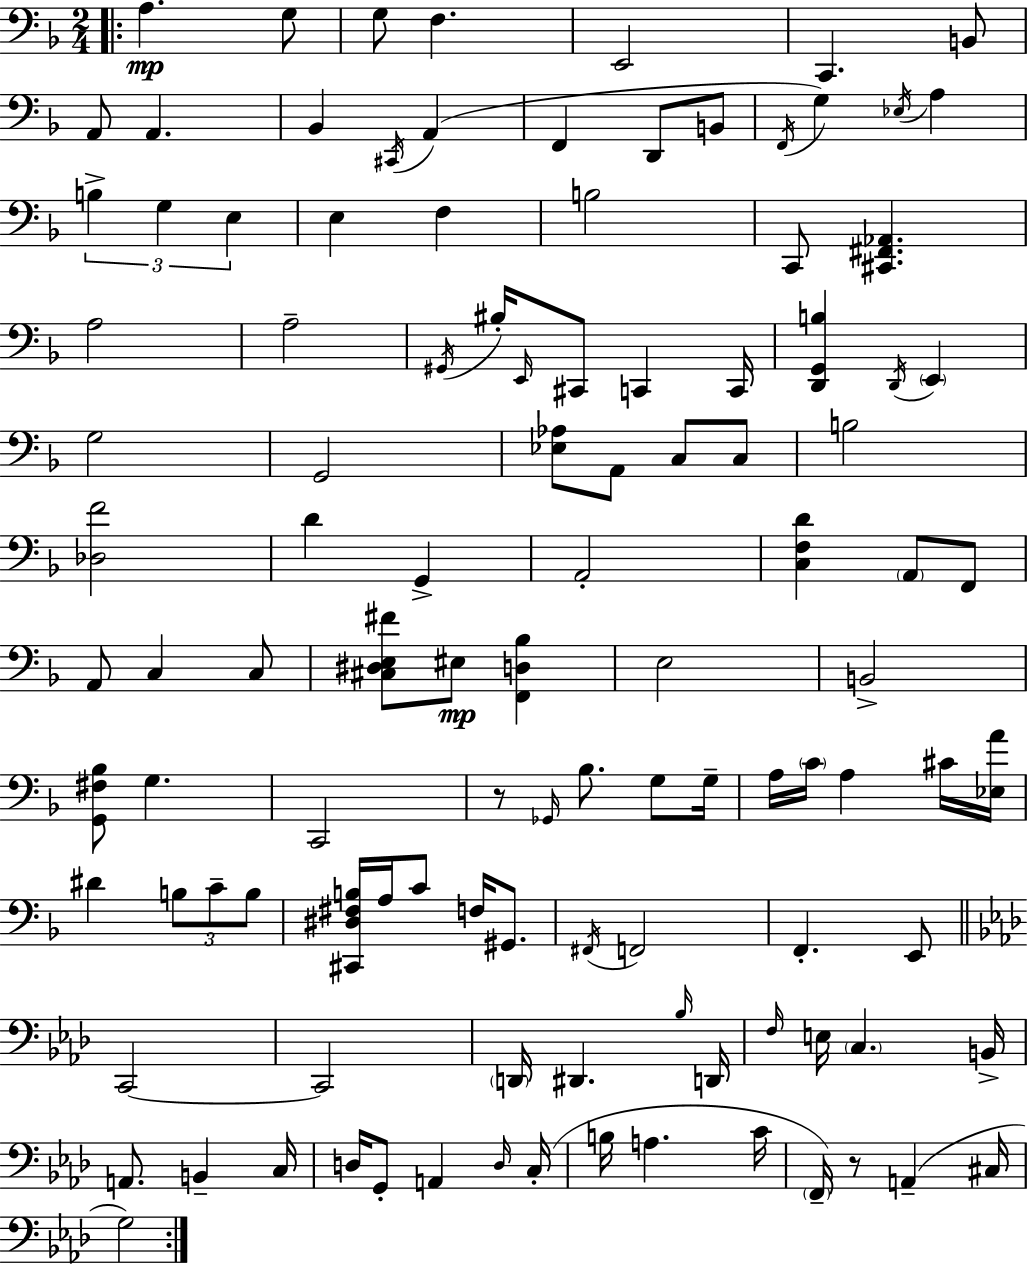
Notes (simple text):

A3/q. G3/e G3/e F3/q. E2/h C2/q. B2/e A2/e A2/q. Bb2/q {C#2/s} A2/q F2/q D2/e B2/e {F2/s} G3/q {Eb3/s} A3/q 3(B3/q G3/q E3/q) E3/q F3/q B3/h C2/e [C#2,F#2,Ab2]/q. A3/h A3/h {G#2/s} B#3/s {E2/s} C#2/e C2/q C2/s [D2,G2,B3]/q {D2/s} E2/q G3/h G2/h [Eb3,Ab3]/e A2/e C3/e C3/e B3/h [Db3,F4]/h D4/q G2/q A2/h [C3,F3,D4]/q A2/e F2/e A2/e C3/q C3/e [C#3,D#3,E3,F#4]/e E#3/e [F2,D3,Bb3]/q E3/h B2/h [G2,F#3,Bb3]/e G3/q. C2/h R/e {Gb2/s} Bb3/e. G3/e G3/s A3/s C4/s A3/q C#4/s [Eb3,A4]/s D#4/q 3(B3/e C4/e B3/e) [C#2,D#3,F#3,B3]/s A3/s C4/e F3/s G#2/e. {F#2/s} F2/h F2/q. E2/e C2/h C2/h D2/s D#2/q. {Bb3/s} D2/s {F3/s} E3/s C3/q. B2/s A2/e. B2/q C3/s D3/s G2/e A2/q {D3/s} C3/s B3/s A3/q. C4/s F2/s R/e A2/q C#3/s G3/h